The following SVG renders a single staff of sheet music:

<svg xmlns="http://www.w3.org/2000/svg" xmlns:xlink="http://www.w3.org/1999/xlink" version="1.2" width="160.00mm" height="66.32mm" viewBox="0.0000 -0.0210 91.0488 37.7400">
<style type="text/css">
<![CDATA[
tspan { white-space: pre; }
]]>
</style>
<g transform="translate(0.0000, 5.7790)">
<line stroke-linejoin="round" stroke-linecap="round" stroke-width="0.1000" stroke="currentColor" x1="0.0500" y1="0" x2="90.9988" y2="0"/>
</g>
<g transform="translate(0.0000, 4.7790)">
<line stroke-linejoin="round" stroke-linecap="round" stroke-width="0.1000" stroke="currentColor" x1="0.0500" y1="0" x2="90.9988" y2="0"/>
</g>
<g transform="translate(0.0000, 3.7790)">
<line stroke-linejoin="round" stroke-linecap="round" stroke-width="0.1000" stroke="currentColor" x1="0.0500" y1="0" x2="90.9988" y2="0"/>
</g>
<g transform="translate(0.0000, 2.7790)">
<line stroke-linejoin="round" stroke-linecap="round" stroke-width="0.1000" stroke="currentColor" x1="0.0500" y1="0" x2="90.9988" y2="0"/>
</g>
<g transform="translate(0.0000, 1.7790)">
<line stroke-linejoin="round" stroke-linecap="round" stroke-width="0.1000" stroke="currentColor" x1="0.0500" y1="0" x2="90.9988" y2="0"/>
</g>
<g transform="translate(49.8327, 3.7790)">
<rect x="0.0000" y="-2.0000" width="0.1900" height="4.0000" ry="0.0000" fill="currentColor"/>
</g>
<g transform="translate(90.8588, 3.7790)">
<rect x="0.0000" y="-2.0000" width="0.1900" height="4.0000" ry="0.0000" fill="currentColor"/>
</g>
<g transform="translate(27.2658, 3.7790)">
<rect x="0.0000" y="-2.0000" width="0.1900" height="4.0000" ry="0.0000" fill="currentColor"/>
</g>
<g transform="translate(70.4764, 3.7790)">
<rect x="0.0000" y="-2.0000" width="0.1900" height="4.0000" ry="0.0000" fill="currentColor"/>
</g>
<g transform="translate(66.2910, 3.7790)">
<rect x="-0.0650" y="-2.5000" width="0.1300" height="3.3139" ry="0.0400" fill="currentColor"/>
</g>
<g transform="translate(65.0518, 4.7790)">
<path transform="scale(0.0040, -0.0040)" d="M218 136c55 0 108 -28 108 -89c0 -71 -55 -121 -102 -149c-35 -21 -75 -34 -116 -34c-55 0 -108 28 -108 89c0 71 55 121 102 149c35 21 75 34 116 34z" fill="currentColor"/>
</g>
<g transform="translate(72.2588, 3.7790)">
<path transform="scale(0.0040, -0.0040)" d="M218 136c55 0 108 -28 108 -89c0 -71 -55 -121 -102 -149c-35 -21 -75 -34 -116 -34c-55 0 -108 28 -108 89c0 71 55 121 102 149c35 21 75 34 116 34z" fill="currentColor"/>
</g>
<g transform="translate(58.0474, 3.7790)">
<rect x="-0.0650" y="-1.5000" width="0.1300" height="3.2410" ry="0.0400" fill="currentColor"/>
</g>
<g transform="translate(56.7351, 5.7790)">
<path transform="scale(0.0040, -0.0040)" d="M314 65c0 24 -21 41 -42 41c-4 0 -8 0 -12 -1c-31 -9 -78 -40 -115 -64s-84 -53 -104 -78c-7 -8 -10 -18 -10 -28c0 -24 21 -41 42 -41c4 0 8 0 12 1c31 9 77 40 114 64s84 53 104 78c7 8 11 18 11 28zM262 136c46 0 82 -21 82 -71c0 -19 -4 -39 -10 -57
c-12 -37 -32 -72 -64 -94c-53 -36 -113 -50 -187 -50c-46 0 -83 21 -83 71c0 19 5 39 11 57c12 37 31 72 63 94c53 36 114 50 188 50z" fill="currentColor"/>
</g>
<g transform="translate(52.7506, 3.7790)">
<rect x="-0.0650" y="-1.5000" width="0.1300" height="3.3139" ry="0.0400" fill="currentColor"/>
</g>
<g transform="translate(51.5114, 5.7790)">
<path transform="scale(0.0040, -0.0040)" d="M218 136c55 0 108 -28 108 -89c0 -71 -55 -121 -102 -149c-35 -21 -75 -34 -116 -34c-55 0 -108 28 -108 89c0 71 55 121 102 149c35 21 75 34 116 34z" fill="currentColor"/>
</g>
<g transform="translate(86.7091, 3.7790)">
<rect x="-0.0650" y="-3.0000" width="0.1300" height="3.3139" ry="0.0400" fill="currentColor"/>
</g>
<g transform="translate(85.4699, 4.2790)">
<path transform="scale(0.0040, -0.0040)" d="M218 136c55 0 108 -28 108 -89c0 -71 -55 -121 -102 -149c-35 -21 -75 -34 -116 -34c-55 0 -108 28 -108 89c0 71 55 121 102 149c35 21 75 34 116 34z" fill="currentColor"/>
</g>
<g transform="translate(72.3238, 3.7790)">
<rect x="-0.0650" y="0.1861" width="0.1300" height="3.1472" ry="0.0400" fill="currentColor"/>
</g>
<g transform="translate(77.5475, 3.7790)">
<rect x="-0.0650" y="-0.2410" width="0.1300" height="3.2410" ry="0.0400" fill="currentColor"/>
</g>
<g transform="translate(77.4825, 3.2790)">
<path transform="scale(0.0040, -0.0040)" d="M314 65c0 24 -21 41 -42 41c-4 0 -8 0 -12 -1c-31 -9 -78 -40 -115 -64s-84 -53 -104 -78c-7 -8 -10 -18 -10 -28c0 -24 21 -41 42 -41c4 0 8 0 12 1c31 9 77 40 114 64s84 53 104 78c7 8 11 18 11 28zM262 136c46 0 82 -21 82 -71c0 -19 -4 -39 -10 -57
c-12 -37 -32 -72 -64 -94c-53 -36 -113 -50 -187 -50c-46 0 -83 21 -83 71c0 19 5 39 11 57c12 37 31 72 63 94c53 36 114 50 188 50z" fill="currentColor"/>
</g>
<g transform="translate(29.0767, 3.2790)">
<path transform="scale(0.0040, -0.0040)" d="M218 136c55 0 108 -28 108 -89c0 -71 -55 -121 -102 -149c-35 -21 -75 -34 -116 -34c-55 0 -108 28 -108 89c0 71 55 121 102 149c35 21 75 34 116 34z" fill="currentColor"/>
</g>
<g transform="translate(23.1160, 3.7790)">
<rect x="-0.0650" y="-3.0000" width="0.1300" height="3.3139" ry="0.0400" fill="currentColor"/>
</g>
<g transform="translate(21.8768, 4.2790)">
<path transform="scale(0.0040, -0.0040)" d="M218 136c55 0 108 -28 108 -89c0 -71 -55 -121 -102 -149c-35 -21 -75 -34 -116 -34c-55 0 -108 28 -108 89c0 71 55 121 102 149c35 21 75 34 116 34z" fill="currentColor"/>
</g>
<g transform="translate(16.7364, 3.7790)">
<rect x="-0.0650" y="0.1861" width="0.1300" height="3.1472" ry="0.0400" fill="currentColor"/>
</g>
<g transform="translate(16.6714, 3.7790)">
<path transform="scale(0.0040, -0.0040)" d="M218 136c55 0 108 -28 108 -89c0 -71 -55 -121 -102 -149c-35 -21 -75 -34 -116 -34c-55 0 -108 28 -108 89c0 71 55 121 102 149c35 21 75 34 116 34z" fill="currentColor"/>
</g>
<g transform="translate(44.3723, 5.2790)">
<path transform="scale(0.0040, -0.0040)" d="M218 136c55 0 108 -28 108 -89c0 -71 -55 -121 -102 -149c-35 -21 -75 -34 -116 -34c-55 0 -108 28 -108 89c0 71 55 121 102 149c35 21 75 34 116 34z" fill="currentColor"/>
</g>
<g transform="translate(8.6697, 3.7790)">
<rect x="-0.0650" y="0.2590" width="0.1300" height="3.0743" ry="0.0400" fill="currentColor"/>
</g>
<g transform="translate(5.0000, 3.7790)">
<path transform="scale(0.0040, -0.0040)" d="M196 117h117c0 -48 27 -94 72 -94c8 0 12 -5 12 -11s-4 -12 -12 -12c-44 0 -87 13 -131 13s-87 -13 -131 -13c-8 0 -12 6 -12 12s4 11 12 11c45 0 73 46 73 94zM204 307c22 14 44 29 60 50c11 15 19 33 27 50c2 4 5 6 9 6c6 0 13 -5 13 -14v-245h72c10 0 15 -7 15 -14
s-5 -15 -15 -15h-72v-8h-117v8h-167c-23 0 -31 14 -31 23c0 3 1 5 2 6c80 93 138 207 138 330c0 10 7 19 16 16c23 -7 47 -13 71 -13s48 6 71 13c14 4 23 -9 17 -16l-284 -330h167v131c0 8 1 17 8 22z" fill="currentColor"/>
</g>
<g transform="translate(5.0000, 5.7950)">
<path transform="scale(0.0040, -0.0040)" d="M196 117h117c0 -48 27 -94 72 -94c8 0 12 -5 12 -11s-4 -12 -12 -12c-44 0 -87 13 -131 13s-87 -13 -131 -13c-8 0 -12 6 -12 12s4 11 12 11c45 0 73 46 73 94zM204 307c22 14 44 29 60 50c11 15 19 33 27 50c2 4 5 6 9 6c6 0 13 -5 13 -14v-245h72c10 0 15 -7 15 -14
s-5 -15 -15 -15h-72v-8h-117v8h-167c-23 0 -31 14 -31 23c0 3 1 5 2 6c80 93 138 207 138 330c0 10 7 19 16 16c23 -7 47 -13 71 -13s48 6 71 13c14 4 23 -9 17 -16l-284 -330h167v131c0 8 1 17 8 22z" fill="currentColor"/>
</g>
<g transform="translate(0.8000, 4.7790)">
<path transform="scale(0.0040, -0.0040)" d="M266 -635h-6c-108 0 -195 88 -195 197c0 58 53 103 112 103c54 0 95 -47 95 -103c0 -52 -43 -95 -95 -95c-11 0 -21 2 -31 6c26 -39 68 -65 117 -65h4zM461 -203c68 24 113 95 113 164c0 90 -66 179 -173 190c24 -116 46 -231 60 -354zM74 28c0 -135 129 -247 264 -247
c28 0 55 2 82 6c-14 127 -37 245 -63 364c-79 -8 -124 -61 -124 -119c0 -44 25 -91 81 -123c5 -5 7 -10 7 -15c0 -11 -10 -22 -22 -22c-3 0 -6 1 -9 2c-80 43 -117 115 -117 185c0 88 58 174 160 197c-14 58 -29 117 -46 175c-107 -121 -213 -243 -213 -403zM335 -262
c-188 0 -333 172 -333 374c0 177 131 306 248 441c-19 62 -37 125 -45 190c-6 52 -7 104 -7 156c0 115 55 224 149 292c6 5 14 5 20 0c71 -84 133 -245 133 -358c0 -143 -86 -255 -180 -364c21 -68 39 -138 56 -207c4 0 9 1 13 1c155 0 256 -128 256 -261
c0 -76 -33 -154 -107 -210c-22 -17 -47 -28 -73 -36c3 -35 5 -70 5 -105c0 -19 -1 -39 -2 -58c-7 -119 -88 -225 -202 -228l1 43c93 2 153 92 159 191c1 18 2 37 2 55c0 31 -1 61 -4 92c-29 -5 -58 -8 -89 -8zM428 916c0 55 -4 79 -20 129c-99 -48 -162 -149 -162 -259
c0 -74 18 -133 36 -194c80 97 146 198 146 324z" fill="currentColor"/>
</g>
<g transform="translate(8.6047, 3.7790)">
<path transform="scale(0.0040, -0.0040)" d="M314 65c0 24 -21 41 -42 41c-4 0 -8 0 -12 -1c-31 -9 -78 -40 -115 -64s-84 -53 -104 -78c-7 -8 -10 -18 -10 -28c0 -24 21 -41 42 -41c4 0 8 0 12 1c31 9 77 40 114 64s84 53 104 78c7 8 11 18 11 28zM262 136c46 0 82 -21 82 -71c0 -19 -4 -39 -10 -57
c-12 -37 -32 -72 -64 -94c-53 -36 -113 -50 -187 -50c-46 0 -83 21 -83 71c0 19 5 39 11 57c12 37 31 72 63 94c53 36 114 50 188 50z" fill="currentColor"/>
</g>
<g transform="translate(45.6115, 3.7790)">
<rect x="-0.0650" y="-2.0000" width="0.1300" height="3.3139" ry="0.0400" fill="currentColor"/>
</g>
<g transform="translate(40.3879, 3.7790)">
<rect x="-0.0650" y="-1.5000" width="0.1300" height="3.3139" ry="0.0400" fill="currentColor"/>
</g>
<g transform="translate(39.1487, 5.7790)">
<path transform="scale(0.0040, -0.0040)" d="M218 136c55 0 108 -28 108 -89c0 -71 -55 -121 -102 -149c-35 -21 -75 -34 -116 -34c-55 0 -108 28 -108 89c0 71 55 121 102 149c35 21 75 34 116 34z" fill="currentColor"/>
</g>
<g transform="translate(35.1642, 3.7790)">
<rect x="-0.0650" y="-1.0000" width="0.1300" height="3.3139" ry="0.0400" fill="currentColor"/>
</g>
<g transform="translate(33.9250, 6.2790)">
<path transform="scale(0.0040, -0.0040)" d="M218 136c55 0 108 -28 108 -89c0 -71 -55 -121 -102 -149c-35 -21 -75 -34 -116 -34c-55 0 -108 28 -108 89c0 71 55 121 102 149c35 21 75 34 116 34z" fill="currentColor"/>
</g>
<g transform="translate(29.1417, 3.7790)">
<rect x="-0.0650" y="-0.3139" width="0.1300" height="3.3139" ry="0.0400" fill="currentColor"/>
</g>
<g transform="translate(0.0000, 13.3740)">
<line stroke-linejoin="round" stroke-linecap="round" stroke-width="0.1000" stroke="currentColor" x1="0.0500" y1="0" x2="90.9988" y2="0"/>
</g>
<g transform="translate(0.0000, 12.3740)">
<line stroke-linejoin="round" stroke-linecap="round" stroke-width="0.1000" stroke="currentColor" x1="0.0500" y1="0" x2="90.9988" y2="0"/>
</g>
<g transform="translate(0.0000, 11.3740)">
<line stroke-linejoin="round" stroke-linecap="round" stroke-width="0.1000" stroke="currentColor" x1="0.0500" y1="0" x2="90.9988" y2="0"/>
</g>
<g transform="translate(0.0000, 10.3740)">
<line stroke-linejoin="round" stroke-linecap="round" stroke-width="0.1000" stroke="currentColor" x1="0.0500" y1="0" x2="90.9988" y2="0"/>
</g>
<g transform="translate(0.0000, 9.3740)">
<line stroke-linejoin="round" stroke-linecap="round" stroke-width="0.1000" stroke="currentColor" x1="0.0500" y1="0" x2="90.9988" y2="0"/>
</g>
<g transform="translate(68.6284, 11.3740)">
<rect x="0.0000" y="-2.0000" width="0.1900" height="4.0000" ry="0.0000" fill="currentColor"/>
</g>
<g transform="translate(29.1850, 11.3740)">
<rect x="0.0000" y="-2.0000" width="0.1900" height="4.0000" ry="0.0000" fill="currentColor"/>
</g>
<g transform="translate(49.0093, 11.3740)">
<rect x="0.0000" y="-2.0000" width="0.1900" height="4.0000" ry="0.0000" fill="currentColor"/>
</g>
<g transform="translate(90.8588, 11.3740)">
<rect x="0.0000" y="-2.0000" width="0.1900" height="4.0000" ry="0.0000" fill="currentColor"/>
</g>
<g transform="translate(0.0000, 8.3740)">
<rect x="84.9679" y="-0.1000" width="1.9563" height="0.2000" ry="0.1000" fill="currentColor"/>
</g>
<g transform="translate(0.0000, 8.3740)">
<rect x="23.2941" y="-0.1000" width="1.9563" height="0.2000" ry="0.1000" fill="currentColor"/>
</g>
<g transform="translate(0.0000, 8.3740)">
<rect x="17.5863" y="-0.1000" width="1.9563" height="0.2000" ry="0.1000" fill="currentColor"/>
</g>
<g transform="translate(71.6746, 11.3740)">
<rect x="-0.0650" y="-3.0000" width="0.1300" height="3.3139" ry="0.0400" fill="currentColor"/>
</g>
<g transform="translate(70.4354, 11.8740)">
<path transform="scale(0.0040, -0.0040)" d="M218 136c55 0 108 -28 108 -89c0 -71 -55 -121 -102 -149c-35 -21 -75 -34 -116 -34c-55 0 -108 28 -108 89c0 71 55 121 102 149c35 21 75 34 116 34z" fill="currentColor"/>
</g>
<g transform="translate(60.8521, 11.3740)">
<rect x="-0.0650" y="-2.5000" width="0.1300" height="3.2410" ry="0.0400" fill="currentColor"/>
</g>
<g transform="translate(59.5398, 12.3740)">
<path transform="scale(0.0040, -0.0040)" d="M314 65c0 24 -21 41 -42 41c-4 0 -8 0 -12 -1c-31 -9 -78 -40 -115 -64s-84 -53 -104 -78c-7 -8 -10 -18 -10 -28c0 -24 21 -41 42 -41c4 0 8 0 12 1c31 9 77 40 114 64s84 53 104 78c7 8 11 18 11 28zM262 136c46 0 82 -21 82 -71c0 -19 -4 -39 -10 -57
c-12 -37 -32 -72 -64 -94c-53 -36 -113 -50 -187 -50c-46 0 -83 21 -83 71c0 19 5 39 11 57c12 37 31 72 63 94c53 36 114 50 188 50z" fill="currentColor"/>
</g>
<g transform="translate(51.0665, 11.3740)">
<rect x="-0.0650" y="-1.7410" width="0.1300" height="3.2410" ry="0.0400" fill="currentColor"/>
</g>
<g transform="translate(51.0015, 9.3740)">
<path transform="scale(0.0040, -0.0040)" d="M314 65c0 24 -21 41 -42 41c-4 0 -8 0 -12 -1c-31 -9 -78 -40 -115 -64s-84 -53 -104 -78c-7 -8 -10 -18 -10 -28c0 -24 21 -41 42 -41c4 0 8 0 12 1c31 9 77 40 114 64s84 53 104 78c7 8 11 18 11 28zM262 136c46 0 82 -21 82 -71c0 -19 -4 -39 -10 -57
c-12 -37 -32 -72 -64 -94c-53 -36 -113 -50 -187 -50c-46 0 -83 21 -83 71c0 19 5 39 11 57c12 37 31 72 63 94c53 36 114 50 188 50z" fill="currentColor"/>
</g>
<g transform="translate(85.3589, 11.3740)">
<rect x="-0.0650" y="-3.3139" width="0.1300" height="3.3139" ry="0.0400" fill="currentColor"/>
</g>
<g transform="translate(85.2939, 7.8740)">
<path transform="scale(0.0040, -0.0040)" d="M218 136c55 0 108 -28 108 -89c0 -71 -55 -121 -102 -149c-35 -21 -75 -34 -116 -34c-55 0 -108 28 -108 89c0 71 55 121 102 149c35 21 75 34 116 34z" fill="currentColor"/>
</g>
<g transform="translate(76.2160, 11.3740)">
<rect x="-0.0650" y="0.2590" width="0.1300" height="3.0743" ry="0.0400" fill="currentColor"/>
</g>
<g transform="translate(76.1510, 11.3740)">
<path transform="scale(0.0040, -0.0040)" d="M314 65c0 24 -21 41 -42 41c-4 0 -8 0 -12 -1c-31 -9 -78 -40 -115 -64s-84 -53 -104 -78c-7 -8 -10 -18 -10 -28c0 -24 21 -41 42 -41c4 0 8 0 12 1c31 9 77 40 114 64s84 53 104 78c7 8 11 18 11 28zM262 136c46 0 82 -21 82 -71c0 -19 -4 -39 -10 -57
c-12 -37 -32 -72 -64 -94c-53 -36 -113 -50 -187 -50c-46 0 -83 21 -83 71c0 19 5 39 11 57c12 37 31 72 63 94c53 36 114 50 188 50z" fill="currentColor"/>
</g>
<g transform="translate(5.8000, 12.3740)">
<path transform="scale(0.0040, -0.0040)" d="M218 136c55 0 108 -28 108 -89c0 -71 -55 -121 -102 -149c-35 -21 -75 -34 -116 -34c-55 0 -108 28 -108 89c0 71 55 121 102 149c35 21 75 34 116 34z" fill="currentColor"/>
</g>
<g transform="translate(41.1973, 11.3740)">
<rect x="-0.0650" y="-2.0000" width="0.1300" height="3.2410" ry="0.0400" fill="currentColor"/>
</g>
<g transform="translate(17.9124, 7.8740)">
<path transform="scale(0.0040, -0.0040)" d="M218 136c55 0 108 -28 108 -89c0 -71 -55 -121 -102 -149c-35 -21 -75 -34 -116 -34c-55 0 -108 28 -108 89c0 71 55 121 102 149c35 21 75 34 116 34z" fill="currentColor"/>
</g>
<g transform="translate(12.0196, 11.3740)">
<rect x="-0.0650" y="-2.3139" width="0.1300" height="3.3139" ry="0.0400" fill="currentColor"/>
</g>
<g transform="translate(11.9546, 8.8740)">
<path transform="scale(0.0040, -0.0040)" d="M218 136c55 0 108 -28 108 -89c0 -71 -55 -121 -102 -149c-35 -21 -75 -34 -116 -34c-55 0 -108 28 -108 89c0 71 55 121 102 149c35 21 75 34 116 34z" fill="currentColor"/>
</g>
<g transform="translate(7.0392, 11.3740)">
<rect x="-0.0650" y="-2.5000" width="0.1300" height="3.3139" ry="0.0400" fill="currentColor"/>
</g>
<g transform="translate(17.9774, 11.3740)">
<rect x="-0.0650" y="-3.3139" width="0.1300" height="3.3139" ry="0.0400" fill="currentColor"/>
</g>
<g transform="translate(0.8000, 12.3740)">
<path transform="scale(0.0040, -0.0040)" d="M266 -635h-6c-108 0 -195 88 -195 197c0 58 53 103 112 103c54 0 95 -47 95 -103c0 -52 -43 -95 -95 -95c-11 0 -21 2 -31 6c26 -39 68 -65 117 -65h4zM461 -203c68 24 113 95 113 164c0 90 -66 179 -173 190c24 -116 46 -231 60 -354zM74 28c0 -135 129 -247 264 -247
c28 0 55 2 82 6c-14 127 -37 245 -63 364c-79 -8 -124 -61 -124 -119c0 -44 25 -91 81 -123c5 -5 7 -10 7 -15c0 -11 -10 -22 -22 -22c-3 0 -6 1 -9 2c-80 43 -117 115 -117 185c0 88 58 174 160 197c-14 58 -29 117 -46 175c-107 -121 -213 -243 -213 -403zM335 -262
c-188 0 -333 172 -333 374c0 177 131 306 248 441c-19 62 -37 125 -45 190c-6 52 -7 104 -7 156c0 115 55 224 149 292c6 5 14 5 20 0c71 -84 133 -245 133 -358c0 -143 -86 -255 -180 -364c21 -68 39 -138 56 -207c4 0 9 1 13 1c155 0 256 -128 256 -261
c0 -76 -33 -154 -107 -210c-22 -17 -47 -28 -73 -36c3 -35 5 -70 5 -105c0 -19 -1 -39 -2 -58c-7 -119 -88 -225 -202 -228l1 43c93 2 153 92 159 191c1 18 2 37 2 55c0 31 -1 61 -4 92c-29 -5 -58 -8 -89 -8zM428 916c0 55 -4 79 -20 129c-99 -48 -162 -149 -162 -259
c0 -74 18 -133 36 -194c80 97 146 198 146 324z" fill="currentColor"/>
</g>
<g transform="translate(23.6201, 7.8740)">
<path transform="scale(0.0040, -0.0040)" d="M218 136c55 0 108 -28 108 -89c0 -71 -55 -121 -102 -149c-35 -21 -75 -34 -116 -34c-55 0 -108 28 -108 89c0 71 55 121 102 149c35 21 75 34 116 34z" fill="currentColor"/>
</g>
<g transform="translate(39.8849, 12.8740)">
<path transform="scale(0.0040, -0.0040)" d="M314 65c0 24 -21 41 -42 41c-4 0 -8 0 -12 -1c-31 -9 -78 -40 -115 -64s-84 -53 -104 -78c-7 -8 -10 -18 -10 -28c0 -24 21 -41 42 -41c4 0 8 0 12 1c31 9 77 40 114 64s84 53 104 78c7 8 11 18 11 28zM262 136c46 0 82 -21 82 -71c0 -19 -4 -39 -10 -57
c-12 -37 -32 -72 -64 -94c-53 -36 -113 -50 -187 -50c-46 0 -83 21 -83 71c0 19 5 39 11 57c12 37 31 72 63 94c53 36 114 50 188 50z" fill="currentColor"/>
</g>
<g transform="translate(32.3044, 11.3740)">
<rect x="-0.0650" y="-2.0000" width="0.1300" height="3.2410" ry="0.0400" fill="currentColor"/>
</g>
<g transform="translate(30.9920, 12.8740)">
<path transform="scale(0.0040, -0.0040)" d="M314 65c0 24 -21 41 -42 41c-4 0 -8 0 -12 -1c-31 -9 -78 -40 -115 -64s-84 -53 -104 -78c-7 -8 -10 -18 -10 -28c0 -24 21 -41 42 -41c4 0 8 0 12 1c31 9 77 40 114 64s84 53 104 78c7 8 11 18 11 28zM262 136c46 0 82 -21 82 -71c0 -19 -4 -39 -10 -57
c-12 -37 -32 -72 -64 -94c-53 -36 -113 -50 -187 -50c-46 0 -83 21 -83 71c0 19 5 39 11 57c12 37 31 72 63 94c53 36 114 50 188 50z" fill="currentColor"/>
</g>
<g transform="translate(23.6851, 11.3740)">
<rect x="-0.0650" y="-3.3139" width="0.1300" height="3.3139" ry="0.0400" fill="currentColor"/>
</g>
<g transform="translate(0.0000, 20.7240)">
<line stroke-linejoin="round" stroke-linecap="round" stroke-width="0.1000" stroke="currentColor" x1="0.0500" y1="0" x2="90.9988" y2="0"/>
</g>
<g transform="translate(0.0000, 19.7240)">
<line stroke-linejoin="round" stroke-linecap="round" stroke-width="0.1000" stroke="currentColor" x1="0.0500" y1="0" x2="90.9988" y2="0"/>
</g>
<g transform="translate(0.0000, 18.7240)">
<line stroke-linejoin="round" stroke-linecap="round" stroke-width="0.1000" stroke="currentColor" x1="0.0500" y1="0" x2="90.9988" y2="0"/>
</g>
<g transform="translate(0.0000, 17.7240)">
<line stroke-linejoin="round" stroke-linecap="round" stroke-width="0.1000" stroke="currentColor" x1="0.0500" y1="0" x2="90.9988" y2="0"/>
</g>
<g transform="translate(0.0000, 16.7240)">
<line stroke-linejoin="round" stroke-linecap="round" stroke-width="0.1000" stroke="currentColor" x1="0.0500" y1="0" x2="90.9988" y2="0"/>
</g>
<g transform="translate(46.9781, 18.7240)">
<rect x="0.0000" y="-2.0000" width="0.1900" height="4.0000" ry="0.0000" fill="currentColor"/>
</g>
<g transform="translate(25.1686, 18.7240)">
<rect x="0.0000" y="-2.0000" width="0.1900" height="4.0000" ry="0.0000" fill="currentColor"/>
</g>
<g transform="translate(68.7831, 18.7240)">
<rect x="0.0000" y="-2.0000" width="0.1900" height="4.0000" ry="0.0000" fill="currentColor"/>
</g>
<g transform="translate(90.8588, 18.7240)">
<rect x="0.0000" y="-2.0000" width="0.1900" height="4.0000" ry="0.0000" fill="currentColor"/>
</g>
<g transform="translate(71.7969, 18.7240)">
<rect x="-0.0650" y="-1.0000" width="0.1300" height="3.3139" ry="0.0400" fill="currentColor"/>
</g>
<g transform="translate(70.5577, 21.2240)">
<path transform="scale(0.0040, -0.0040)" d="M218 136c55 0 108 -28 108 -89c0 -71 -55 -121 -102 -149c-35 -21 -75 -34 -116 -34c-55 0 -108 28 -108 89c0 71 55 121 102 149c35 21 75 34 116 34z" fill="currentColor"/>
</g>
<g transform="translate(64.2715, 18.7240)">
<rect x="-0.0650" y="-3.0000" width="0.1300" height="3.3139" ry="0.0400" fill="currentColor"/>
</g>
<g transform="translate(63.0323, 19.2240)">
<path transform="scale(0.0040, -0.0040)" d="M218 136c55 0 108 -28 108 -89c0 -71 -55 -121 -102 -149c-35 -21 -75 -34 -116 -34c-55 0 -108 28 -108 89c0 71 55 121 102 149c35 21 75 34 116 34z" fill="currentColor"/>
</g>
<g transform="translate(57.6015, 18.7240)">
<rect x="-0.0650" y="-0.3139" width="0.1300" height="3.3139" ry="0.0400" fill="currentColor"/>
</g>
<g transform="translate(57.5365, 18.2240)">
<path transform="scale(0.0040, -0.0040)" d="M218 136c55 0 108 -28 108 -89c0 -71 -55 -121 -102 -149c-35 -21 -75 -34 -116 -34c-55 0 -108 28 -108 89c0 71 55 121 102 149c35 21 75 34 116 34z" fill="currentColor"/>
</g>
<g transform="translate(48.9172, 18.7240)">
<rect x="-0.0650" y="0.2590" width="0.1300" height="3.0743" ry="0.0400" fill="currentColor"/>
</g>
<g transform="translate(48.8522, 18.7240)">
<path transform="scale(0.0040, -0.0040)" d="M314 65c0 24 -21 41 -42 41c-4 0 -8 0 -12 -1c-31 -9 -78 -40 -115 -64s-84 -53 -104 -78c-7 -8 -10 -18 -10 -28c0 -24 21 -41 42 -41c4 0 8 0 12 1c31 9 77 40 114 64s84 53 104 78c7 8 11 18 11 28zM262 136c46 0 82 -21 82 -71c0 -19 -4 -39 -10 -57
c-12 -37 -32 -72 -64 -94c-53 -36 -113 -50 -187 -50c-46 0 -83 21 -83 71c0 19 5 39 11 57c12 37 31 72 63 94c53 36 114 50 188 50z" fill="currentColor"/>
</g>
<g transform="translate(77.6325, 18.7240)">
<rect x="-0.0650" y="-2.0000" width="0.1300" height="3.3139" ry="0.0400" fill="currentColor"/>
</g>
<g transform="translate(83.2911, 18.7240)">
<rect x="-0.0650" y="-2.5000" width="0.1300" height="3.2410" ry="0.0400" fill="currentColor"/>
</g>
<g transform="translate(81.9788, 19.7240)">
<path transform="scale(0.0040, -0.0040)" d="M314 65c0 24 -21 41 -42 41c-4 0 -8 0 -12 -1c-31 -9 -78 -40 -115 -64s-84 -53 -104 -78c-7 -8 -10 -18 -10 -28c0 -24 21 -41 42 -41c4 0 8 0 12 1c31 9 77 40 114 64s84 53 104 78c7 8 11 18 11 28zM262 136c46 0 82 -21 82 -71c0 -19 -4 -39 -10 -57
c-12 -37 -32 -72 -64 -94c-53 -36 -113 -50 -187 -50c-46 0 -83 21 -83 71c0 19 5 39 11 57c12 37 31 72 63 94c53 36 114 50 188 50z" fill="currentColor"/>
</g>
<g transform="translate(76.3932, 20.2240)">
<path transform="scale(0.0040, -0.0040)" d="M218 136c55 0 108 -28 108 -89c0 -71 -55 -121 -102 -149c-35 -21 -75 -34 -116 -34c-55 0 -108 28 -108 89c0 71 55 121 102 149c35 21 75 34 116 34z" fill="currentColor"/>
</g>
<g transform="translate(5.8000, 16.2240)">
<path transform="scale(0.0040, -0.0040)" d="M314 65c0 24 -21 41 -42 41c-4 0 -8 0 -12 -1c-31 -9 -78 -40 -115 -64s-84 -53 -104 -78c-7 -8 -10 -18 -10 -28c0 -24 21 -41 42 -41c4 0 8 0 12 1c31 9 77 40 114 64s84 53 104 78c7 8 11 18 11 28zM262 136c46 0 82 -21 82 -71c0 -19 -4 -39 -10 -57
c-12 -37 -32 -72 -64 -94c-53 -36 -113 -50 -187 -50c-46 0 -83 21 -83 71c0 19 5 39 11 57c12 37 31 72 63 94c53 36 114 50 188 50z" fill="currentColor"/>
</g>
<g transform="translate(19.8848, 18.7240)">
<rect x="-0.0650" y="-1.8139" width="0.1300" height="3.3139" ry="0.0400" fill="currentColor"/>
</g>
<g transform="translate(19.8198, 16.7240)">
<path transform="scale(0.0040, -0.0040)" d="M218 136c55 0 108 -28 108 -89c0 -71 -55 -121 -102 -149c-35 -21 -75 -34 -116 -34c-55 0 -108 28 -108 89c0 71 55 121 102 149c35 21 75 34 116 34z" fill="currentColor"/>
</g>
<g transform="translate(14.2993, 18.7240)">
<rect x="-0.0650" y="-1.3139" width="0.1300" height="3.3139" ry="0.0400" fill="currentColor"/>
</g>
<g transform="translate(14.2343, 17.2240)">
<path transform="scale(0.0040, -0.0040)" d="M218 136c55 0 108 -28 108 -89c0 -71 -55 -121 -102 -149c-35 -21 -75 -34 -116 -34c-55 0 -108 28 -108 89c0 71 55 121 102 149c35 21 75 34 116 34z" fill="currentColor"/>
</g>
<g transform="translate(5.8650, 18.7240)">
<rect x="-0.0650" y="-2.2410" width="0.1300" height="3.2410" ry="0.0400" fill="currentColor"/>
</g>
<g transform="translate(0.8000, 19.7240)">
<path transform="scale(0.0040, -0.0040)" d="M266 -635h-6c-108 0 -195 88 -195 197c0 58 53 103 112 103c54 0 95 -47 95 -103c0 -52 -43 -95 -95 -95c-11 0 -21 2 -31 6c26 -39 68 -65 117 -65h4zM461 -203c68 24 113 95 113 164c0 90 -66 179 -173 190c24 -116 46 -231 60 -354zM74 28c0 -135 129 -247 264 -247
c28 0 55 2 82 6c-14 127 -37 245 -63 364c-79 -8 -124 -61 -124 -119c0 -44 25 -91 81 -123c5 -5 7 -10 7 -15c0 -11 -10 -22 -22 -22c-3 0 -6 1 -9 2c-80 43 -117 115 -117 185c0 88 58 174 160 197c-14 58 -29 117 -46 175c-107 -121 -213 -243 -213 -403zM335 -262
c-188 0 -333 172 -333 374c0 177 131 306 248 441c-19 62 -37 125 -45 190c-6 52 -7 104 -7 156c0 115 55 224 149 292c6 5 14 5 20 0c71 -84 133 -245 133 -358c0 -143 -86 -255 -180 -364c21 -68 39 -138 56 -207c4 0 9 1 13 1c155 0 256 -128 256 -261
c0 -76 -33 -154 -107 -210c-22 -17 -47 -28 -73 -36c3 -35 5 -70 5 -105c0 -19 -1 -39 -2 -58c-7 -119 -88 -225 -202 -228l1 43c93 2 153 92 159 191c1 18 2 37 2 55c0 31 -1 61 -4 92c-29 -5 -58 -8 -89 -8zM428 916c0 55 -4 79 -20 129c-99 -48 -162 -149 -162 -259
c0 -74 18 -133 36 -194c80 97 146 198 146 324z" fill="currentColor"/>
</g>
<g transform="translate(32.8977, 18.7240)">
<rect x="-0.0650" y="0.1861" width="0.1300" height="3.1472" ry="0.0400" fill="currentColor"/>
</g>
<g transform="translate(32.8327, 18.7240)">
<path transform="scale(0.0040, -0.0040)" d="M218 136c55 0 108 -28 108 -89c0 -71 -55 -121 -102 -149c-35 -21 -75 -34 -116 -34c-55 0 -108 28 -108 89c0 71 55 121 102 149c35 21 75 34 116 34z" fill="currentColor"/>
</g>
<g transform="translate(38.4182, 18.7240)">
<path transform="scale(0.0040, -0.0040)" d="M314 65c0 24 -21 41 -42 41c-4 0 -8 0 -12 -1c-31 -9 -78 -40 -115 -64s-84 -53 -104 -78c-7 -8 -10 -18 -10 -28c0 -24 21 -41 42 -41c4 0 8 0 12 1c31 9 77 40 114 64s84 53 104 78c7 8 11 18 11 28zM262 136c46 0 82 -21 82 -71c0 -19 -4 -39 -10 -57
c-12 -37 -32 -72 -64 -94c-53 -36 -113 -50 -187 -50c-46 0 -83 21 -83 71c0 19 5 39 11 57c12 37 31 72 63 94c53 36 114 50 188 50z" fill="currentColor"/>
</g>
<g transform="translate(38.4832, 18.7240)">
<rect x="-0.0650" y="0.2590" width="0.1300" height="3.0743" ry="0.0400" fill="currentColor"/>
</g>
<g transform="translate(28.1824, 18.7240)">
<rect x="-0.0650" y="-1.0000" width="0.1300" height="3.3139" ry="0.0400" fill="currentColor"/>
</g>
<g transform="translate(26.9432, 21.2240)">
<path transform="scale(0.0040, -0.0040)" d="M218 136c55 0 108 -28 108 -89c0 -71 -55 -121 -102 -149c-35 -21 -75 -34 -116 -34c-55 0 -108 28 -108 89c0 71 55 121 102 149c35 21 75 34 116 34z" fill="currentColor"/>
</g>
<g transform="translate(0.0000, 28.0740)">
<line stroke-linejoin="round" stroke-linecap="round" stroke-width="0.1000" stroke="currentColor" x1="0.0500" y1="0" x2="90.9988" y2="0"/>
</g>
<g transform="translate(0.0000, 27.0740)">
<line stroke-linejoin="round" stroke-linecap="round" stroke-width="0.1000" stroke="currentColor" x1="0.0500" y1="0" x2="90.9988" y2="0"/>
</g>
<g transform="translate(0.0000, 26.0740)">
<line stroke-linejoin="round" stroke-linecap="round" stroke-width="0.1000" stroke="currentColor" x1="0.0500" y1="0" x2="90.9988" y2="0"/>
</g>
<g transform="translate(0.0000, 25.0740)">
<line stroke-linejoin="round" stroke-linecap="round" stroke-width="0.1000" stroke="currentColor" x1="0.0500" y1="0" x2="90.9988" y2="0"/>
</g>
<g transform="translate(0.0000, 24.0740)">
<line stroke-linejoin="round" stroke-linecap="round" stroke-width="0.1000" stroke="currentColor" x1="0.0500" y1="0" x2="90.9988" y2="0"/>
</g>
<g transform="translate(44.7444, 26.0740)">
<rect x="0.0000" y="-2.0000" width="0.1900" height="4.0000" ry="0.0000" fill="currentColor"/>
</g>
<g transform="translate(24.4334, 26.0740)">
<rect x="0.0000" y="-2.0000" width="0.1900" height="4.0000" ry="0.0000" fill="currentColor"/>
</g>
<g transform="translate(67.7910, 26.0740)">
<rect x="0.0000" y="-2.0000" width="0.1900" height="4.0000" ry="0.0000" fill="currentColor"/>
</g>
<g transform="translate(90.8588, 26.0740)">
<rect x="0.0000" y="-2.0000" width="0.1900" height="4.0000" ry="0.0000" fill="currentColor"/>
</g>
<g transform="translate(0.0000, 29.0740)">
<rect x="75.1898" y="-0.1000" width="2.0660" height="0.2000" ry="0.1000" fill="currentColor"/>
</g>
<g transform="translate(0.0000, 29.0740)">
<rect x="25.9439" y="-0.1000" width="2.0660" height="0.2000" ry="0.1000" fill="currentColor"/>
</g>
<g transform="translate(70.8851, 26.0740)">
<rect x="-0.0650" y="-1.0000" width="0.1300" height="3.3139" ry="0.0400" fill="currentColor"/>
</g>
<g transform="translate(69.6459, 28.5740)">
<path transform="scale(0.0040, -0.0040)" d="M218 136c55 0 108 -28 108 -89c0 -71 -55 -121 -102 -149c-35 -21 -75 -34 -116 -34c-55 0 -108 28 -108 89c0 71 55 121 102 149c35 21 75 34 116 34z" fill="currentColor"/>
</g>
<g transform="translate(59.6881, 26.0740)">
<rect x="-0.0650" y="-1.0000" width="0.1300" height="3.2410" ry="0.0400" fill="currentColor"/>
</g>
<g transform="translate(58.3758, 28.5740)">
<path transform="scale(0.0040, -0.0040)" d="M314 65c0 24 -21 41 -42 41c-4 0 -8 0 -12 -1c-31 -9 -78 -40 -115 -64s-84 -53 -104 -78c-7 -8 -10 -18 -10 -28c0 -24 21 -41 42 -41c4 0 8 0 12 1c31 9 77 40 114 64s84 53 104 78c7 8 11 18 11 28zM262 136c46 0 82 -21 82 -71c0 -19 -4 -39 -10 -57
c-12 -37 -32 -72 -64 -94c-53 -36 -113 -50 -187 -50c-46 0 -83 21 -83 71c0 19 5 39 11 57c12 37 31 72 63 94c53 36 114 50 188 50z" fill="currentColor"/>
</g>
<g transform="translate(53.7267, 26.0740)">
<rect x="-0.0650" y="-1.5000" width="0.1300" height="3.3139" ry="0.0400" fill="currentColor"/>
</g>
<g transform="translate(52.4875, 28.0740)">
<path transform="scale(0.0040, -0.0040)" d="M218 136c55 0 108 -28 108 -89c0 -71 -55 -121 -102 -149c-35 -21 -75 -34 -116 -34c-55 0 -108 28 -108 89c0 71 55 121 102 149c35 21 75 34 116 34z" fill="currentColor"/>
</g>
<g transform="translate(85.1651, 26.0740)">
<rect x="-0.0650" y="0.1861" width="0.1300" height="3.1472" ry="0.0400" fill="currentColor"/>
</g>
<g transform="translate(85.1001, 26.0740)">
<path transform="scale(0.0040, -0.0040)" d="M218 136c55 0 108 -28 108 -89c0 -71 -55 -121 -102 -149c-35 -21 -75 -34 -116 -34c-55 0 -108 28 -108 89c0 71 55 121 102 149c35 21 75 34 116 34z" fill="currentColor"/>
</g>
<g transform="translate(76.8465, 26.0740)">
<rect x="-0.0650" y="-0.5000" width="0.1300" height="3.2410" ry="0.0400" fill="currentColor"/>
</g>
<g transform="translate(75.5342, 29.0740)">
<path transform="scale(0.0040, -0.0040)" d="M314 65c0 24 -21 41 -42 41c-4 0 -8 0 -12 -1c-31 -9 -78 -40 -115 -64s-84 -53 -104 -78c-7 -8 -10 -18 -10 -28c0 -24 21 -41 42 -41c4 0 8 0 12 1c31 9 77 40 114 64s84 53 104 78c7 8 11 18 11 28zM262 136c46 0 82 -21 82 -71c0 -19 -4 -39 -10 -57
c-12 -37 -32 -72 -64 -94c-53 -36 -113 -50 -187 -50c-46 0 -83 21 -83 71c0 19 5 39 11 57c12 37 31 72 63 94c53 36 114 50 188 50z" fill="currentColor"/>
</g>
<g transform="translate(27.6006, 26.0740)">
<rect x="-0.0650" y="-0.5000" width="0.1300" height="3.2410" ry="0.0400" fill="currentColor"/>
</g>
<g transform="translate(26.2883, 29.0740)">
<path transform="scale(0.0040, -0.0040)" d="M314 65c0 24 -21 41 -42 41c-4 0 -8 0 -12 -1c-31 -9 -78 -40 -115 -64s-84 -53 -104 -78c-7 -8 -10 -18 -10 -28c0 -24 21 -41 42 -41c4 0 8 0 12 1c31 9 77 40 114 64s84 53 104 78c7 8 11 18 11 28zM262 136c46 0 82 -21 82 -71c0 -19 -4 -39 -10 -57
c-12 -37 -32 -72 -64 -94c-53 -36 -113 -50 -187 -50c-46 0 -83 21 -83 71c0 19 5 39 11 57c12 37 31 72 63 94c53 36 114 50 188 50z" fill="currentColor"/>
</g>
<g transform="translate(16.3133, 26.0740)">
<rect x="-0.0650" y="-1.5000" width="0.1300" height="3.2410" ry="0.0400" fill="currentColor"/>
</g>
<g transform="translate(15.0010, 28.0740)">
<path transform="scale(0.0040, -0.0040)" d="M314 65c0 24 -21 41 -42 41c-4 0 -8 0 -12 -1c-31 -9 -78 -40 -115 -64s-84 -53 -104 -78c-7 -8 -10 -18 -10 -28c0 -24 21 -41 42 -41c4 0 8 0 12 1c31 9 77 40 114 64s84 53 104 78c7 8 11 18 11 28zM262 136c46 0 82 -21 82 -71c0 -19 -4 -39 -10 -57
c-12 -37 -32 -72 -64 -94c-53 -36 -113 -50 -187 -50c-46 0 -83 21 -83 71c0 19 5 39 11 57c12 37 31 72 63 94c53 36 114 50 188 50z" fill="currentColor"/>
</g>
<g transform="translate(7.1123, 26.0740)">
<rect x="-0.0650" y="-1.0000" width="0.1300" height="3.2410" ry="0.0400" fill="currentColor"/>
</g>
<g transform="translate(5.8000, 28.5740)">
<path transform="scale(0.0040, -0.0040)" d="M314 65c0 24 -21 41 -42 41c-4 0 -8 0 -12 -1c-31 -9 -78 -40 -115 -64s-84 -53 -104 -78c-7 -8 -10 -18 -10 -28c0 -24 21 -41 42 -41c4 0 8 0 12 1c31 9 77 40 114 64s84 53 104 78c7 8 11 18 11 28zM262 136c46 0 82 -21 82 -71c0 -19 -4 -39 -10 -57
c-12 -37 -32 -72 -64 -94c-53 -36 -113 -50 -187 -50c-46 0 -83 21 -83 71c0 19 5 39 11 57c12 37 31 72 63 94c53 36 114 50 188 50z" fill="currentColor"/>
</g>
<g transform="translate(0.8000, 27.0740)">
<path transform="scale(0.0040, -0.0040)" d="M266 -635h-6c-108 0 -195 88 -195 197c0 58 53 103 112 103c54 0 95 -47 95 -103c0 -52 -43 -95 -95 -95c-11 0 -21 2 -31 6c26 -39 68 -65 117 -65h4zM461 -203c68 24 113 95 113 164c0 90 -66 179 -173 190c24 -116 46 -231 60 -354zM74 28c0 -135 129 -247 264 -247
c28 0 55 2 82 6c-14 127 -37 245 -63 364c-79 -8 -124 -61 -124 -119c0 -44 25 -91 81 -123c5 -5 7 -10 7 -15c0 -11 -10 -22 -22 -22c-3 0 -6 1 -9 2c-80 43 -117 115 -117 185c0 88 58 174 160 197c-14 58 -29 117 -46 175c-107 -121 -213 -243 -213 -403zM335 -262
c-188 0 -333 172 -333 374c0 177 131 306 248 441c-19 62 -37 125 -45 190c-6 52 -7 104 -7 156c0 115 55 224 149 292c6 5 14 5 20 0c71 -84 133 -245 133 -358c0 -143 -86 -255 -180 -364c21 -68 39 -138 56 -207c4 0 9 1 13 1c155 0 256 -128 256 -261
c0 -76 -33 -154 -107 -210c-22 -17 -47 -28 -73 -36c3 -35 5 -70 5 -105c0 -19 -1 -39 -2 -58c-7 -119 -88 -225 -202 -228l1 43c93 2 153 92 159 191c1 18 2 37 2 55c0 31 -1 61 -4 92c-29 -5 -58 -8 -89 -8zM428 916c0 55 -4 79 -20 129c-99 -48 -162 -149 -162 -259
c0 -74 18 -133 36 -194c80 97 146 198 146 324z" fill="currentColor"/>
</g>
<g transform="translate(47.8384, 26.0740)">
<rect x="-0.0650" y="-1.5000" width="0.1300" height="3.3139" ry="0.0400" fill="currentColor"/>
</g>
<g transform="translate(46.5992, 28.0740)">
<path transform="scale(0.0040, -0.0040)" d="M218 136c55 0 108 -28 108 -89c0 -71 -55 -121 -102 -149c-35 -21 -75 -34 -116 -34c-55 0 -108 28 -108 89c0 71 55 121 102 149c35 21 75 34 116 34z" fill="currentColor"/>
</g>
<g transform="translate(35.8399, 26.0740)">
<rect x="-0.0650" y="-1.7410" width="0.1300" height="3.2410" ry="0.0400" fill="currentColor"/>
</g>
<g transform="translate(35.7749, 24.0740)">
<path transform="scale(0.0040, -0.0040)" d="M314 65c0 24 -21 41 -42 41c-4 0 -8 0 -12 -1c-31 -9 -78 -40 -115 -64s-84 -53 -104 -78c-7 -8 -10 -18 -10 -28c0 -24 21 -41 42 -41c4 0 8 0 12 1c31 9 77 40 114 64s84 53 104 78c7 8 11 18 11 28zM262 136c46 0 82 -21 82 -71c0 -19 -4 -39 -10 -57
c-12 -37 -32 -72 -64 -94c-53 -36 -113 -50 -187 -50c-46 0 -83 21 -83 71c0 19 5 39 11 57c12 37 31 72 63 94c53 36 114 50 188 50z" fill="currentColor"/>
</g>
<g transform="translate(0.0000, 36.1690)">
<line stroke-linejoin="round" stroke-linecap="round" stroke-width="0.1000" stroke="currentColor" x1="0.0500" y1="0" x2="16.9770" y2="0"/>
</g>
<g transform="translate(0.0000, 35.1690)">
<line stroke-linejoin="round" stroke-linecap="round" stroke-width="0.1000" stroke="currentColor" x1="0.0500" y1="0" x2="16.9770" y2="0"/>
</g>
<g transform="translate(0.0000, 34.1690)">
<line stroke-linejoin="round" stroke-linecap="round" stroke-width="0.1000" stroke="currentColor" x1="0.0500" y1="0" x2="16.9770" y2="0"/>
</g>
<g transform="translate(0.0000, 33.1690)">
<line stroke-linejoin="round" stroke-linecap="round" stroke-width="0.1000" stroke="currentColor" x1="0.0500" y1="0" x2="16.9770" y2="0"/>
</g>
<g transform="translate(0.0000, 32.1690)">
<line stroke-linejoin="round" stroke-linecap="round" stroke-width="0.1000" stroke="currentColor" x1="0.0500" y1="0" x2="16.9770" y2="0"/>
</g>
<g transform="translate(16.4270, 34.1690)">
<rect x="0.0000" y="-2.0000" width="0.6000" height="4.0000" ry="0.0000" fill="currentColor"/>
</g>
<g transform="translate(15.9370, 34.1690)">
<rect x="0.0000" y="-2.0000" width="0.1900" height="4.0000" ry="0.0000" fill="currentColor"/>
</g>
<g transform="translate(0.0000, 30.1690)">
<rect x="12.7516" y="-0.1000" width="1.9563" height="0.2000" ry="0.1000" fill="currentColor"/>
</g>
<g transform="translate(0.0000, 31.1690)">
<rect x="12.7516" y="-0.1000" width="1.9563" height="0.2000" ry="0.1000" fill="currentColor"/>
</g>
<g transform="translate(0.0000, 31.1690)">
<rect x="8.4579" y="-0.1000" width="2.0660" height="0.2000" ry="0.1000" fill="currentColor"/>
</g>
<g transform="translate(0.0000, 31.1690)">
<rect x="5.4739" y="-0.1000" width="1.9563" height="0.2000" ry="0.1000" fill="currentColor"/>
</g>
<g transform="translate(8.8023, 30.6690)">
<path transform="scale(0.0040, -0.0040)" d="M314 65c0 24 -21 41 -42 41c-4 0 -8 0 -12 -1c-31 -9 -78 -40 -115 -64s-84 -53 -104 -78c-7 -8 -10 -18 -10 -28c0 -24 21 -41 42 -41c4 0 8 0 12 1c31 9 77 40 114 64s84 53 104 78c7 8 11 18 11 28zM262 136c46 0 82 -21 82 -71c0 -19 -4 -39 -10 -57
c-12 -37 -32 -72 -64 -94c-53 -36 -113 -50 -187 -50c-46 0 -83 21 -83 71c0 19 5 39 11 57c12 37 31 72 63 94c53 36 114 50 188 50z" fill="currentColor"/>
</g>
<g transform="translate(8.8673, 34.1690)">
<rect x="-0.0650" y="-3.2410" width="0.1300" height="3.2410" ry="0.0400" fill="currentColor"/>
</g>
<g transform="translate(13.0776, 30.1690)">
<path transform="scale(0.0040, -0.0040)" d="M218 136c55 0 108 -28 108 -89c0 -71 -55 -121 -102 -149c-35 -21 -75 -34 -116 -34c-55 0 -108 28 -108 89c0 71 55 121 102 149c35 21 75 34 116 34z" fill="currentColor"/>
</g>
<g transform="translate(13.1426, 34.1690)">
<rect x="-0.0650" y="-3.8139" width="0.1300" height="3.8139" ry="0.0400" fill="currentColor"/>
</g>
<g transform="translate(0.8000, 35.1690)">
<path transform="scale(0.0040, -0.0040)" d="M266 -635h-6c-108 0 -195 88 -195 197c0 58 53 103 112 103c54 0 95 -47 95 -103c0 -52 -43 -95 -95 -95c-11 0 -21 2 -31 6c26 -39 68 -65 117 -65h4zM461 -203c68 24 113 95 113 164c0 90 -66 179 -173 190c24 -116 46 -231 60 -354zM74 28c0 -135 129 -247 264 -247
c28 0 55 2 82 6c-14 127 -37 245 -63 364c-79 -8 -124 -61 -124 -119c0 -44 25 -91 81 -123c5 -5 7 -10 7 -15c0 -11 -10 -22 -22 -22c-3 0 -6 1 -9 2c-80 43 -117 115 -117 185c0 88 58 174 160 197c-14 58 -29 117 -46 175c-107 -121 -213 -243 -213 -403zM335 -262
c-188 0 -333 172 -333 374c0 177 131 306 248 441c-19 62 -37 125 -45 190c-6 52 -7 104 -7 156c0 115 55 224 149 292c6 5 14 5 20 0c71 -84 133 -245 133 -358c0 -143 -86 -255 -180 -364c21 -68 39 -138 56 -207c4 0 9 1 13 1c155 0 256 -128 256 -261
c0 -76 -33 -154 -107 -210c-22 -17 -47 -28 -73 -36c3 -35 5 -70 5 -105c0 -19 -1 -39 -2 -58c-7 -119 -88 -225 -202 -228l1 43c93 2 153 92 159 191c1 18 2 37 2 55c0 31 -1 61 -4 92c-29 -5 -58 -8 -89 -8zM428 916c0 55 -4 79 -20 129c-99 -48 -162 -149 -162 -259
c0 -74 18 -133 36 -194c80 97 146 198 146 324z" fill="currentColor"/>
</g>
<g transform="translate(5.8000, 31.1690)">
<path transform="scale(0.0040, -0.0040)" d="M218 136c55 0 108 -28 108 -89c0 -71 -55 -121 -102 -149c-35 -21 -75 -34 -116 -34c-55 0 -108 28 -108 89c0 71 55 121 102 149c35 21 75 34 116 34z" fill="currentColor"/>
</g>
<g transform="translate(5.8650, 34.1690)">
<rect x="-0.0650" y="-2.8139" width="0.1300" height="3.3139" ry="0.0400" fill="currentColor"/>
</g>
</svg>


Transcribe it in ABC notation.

X:1
T:
M:4/4
L:1/8
K:C
B4 B2 A2 | c2 D2 E2 F2 | E2 E4 G2 | B2 c4 A2 |
G2 g2 b2 b2 | F4 F4 | f4 G4 | A2 B4 b2 |
g4 e2 f2 | D2 B2 B4 | B4 c2 A2 | D2 F2 G4 |
D4 E4 | C4 f4 | E2 E2 D4 | D2 C4 B2 |
a2 b4 c'2 |]